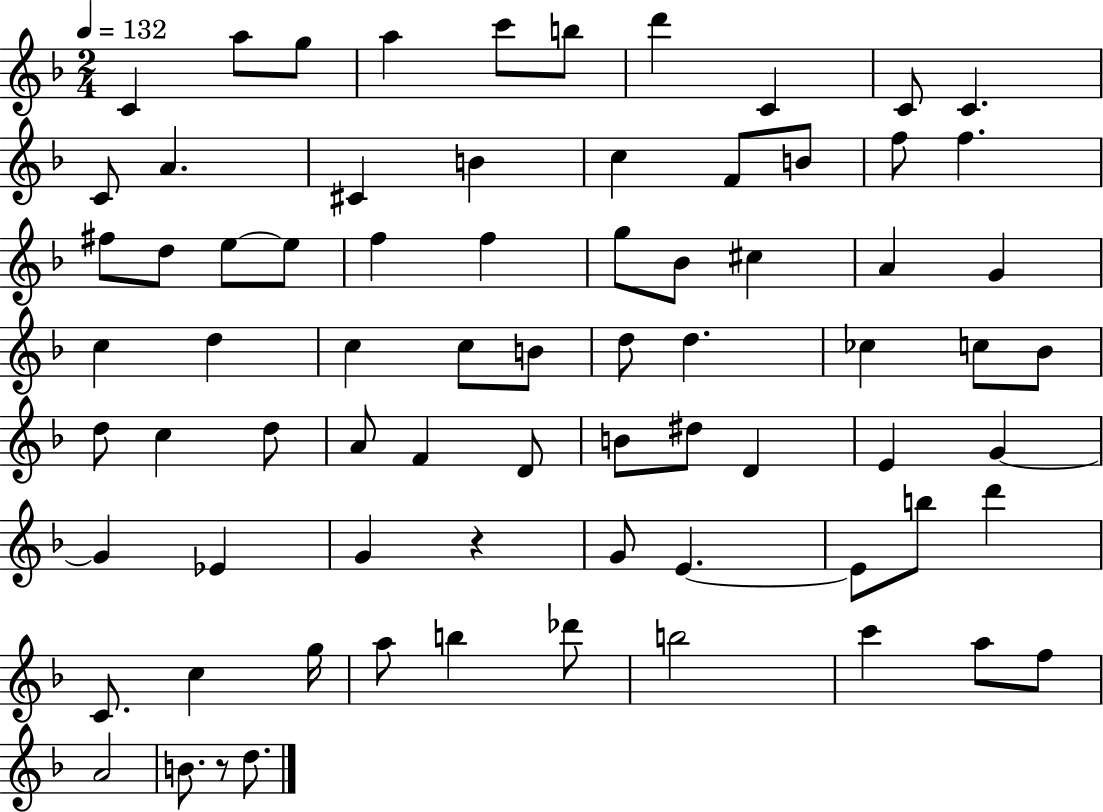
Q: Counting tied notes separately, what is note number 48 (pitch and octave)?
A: D#5